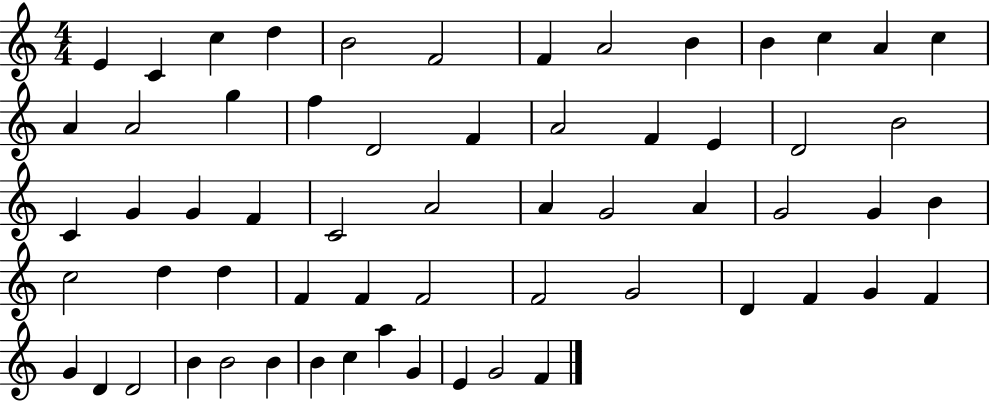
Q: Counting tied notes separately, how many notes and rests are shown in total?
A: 61